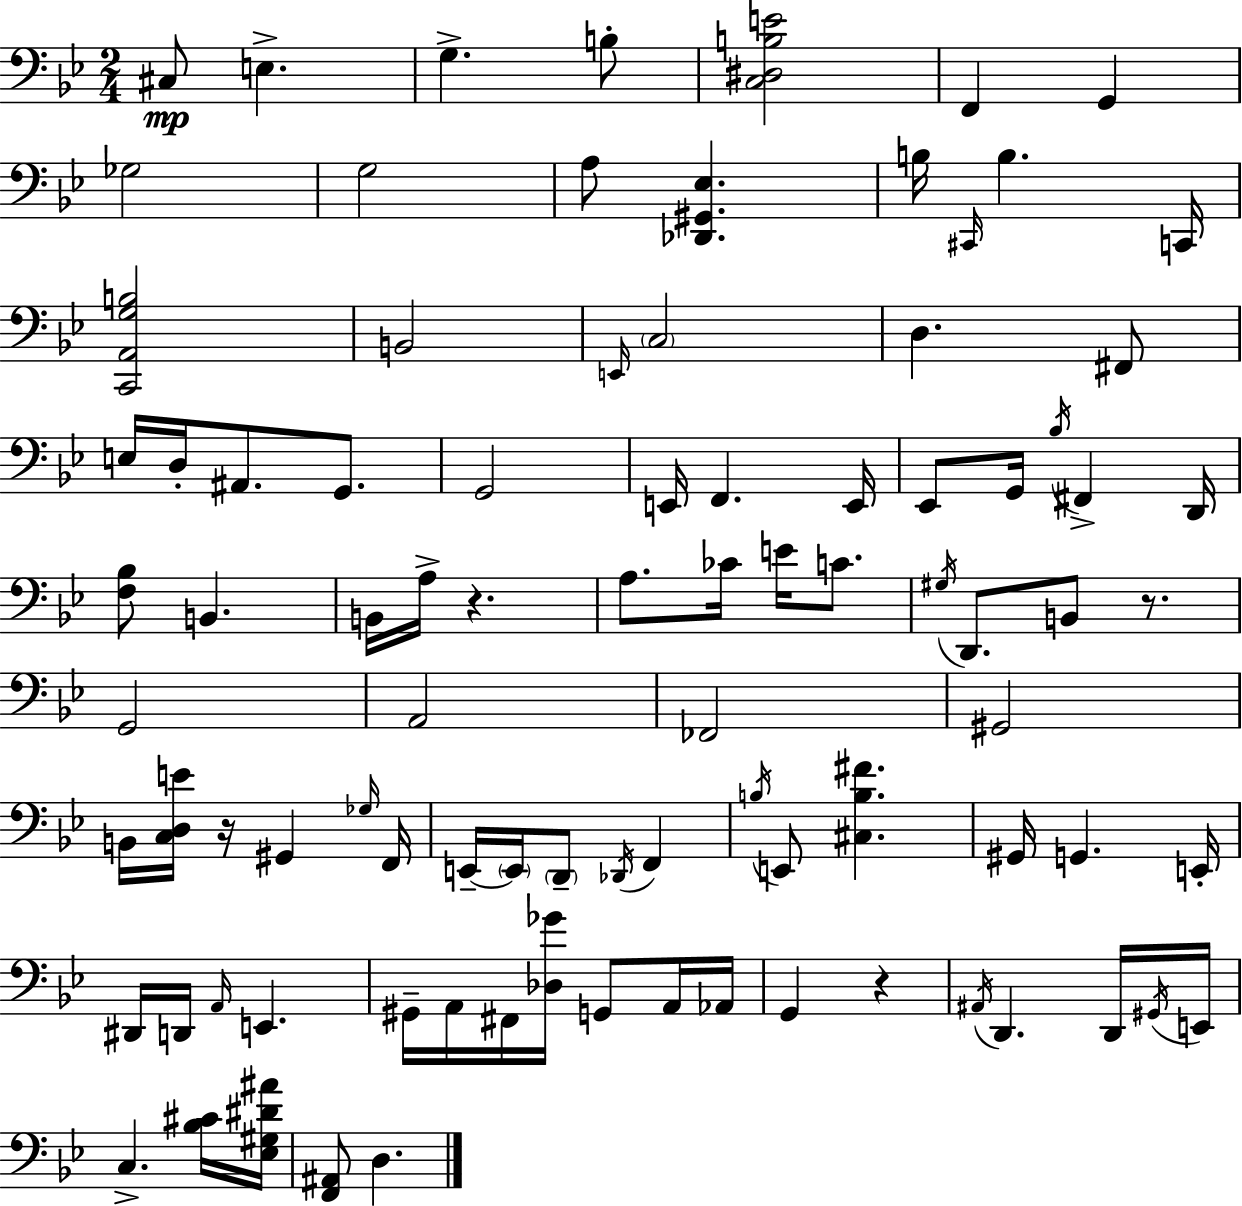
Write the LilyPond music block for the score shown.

{
  \clef bass
  \numericTimeSignature
  \time 2/4
  \key g \minor
  cis8\mp e4.-> | g4.-> b8-. | <c dis b e'>2 | f,4 g,4 | \break ges2 | g2 | a8 <des, gis, ees>4. | b16 \grace { cis,16 } b4. c,16 | \break <c, a, g b>2 | b,2 | \grace { e,16 } \parenthesize c2 | d4. fis,8 | \break e16 d16-. ais,8. g,8. | g,2 | e,16 f,4. e,16 | ees,8 g,16 \acciaccatura { bes16 } fis,4-> d,16 | \break <f bes>8 b,4. | b,16 a16-> r4. | a8. ces'16 e'16 c'8. | \acciaccatura { gis16 } d,8. b,8 r8. | \break g,2 | a,2 | fes,2 | gis,2 | \break b,16 <c d e'>16 r16 gis,4 \grace { ges16 } f,16 | e,16--~ \parenthesize e,16 \parenthesize d,8-- \acciaccatura { des,16 } f,4 | \acciaccatura { b16 } e,8 <cis b fis'>4. | gis,16 g,4. e,16-. | \break dis,16 d,16 \grace { a,16 } e,4. | gis,16-- a,16 fis,16 <des ges'>16 g,8 a,16 aes,16 | g,4 r4 | \acciaccatura { ais,16 } d,4. d,16 \acciaccatura { gis,16 } e,16 | \break c4.-> <bes cis'>16 <ees gis dis' ais'>16 | <f, ais,>8 d4. | \bar "|."
}